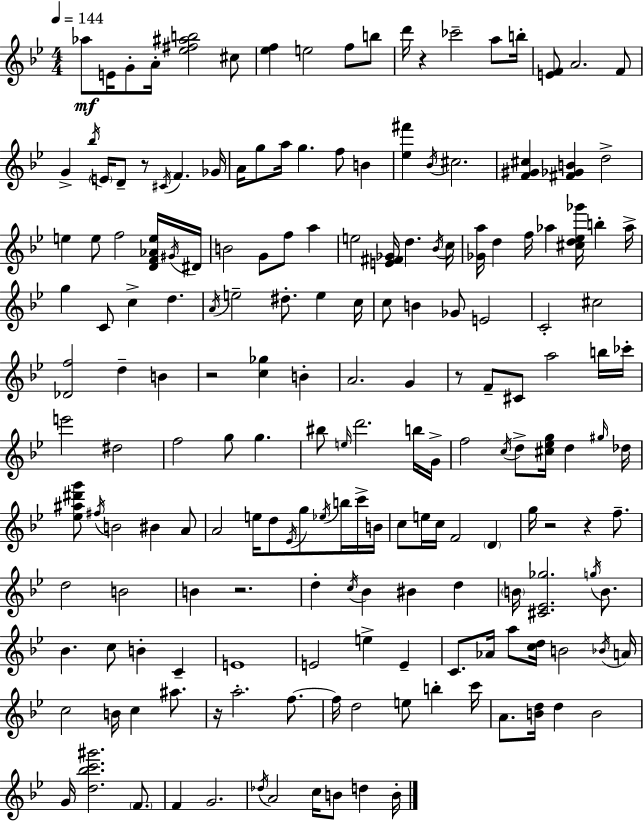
{
  \clef treble
  \numericTimeSignature
  \time 4/4
  \key g \minor
  \tempo 4 = 144
  aes''8\mf e'16 g'8-. a'16-. <ees'' fis'' ais'' b''>2 cis''8 | <ees'' f''>4 e''2 f''8 b''8 | d'''16 r4 ces'''2-- a''8 b''16-. | <e' f'>8 a'2. f'8 | \break g'4-> \acciaccatura { bes''16 } \parenthesize e'16 d'8-- r8 \acciaccatura { cis'16 } f'4. ges'16 | a'16 g''8 a''16 g''4. f''8 b'4 | <ees'' fis'''>4 \acciaccatura { bes'16 } cis''2. | <f' gis' cis''>4 <fis' ges' b'>4 d''2-> | \break e''4 e''8 f''2 <d' f' aes' e''>16 \acciaccatura { gis'16 } dis'16 | b'2 g'8 f''8 a''4 | e''2 <e' fis' ges'>16 d''4. \acciaccatura { bes'16 } c''16 | <ges' a''>16 d''4 f''16 aes''4 <cis'' d'' ees'' ges'''>16 b''4-. aes''16-> | \break g''4 c'8 c''4-> d''4. | \acciaccatura { a'16 } e''2-- dis''8.-. e''4 c''16 | c''8 b'4 ges'8 e'2 | c'2-. cis''2 | \break <des' f''>2 d''4-- b'4 | r2 <c'' ges''>4 b'4-. | a'2. g'4 | r8 f'8-- cis'8 a''2 b''16 ces'''16-. | \break e'''2 dis''2 | f''2 g''8 g''4. | bis''8 \grace { e''16 } d'''2. b''16 g'16-> | f''2 \acciaccatura { c''16 } d''8-> <cis'' ees'' g''>16 d''4 \grace { gis''16 } des''16 | \break <ees'' ais'' dis''' g'''>8 \acciaccatura { fis''16 } b'2 bis'4 a'8 | a'2 e''16 d''8 \acciaccatura { ees'16 } g''8 \acciaccatura { ees''16 } b''16 c'''16-> b'16 | c''8 e''16 c''16 f'2 \parenthesize d'4 | g''16 r2 r4 f''8.-- | \break d''2 b'2 | b'4 r2. | d''4-. \acciaccatura { c''16 } bes'4 bis'4 d''4 | \parenthesize b'16 <cis' ees' ges''>2. \acciaccatura { g''16 } b'8. | \break bes'4. c''8 b'4-. c'4-- | e'1 | e'2 e''4-> e'4-- | c'8. aes'16 a''8 <c'' d''>16 b'2 \acciaccatura { bes'16 } a'16 | \break c''2 b'16 c''4 ais''8. | r16 a''2.-. f''8.~ | f''16 d''2 e''8 b''4-. c'''16 | a'8. <b' d''>16 d''4 b'2 | \break g'16 <d'' bes'' c''' gis'''>2. \parenthesize f'8. | f'4 g'2. | \acciaccatura { des''16 } a'2 c''16 b'8 d''4 b'16-. | \bar "|."
}